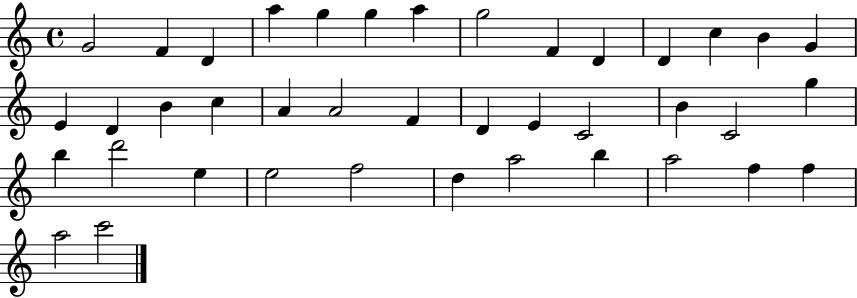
X:1
T:
M:C
L:1/8
K:C
G4 F2 D2 | a2 g2 g2 a2 | g4 F2 D2 | D2 c2 B2 G2 |
E2 D2 B2 c2 | A2 A4 F2 | D2 E2 C4 | B2 C4 g2 |
b2 d'4 e2 | e4 f4 | d2 a4 b2 | a4 f2 f2 |
a4 c'4 |]